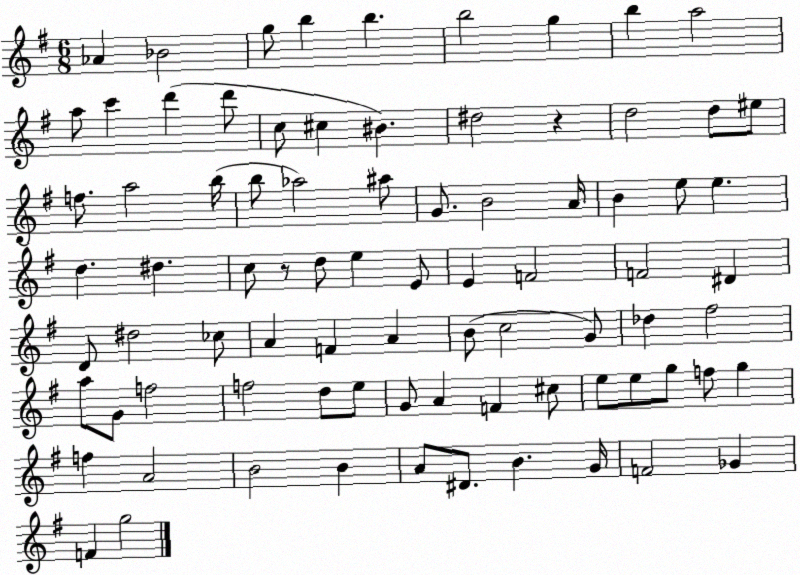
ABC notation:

X:1
T:
M:6/8
L:1/8
K:G
_A2 _B4 | g b2 b3 | b4 g2 | b2 a4 |
a c'2 (d'2 d' | c ^c2 ^B3) | ^d4 z2 | d4 d ^e |
=f3/2 a4 (b/2 | b _a4) ^a | G3/2 B4 A/2 | B2 e e3 |
d3 ^d3 | c z d e2 E | E2 =F4 | =F4 ^D2 |
D ^d4 _c | A2 =F2 A2 | (B c4 G) | _d2 f4 |
a G =f4 | =f4 d e | G A2 =F2 ^c | e e g =f g2 |
=f2 A4 | B4 B2 | A ^D3/2 B3 G/2 | =F4 _G2 |
=F2 g4 |]